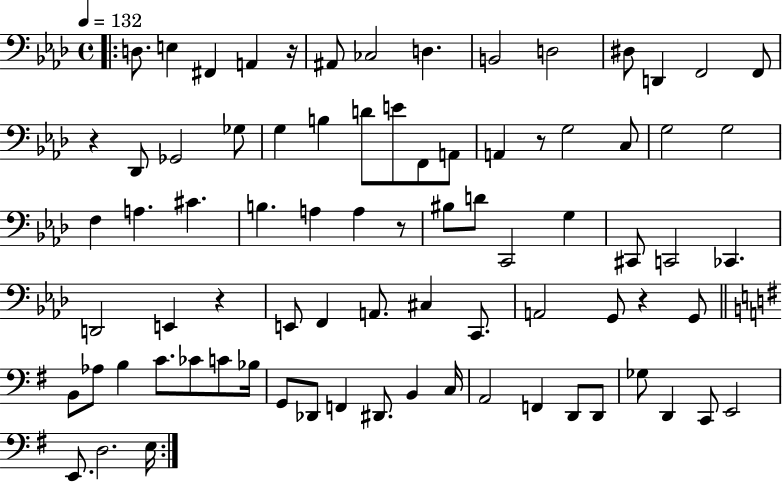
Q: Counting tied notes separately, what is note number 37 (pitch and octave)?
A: G3